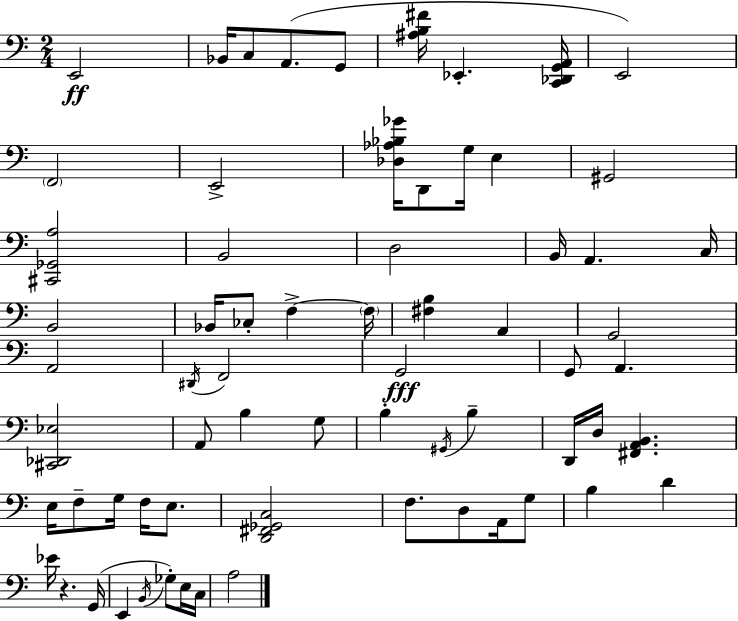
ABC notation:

X:1
T:
M:2/4
L:1/8
K:Am clef=bass
!ff!E,,4 | _B,,/2 C, (A,,3/2 G,, | [^A,B,^F]/2 ._E,,3 [C,,_D,,G,,=A,,]/2 | E,,4) |
F,,4 | !accent!E,,4 | [_D,_A,_B,_G]/2 =D,, =G,/2 E,2 | ^G,,4 |
[^C,,_G,,A,]4 | B,,4 | D,4 | B,,/2 A,,3 C,/2 |
B,,4 | _B,,/2 ._C, !accent!F,2- F,/2 | [^F,B,]2 A,,2 | G,,4 |
A,,4 | {/^D,,/2} F,,4 | !fff!G,,4 | G,, A,,3 |
[^C,,_D,,_E,]4 | A,, B,2 G, | .B,2 {/^G,,/2} !tenuto!B,2 | D,,/2 D,/2 [^F,,A,,B,,]3 |
E,/2 !tenuto!F, G,/2 F,/2 E,3/2 | [D,,^F,,_G,,C,]4 | F,3/2 D, A,,/2 G, | B,2 D2 |
_E/2 z3 (G,,/2 | E,,2 {/B,,/2} ._G,) E,/2 C,/2 | A,4 |]